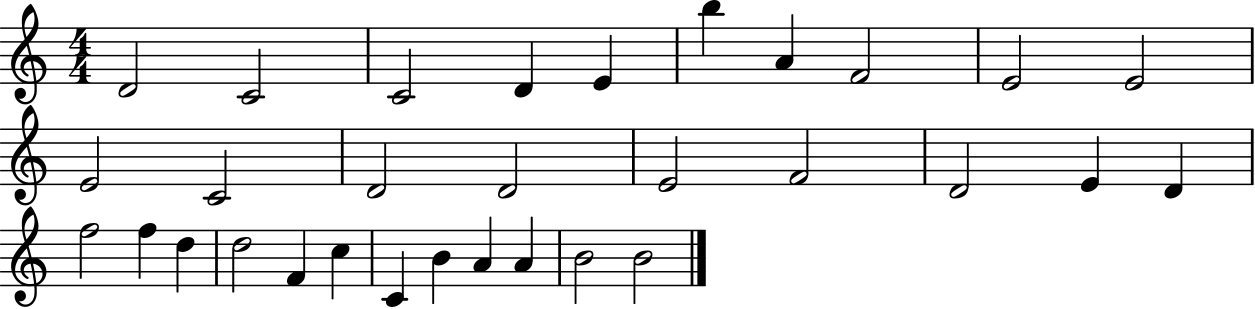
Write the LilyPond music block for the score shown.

{
  \clef treble
  \numericTimeSignature
  \time 4/4
  \key c \major
  d'2 c'2 | c'2 d'4 e'4 | b''4 a'4 f'2 | e'2 e'2 | \break e'2 c'2 | d'2 d'2 | e'2 f'2 | d'2 e'4 d'4 | \break f''2 f''4 d''4 | d''2 f'4 c''4 | c'4 b'4 a'4 a'4 | b'2 b'2 | \break \bar "|."
}